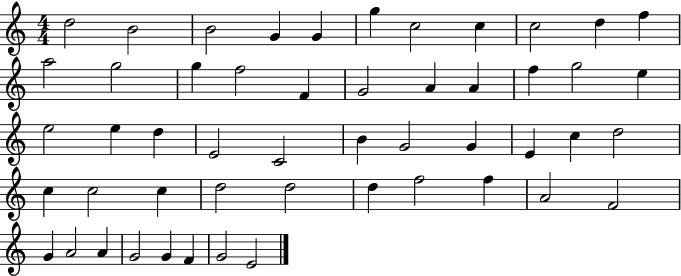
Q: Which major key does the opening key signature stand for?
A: C major